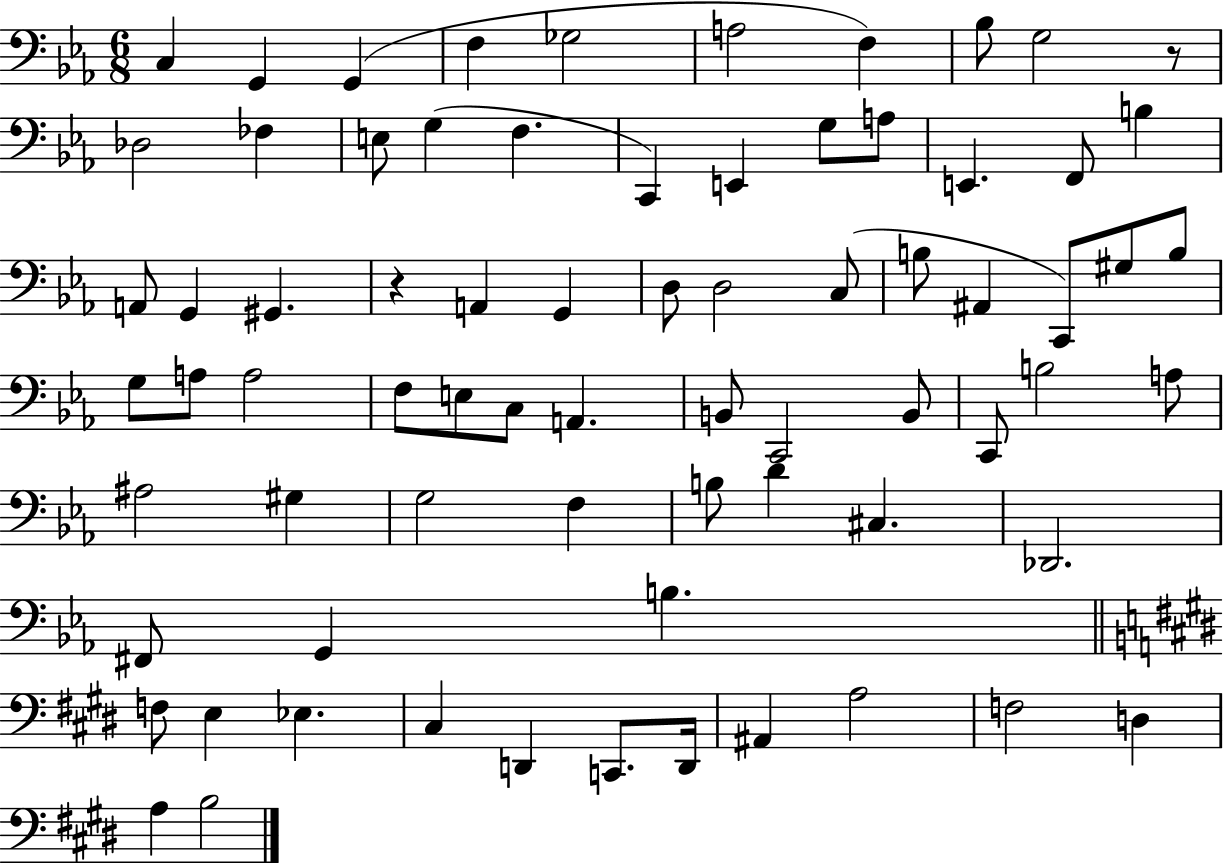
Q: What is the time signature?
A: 6/8